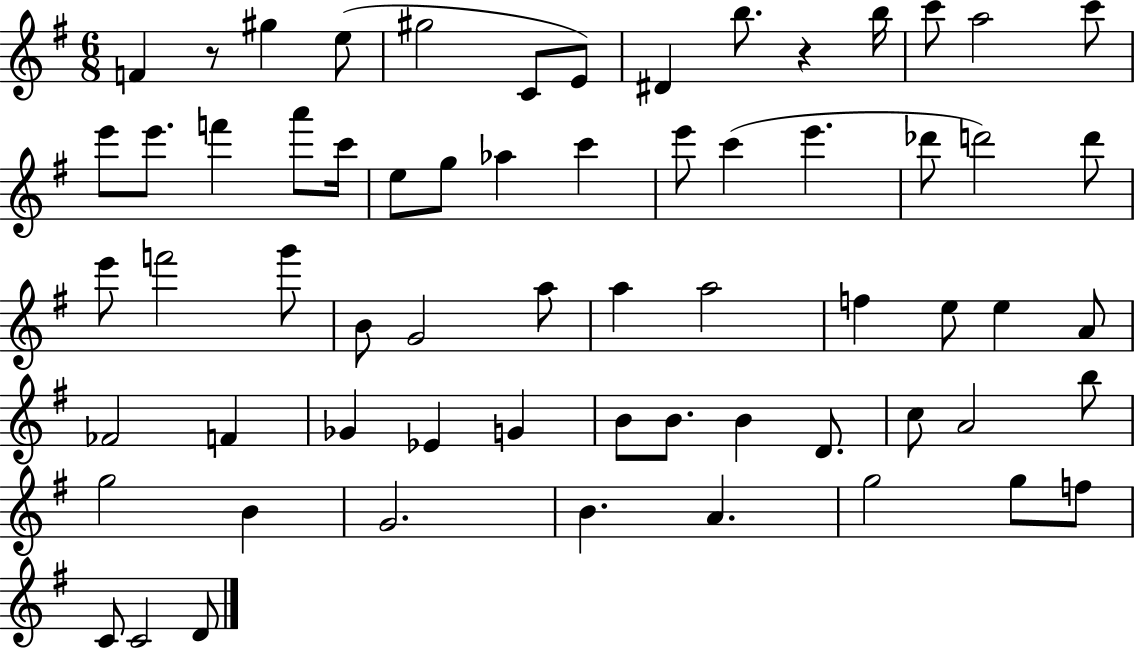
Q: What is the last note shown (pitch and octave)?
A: D4